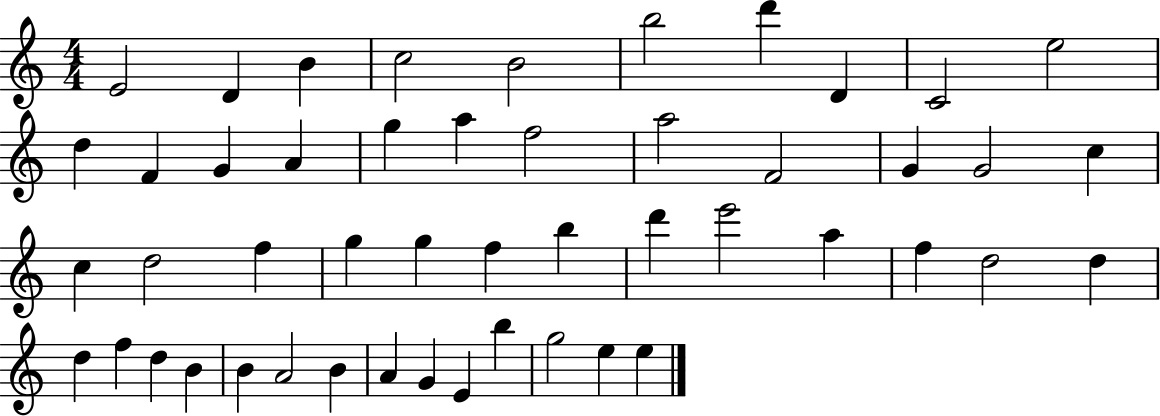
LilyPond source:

{
  \clef treble
  \numericTimeSignature
  \time 4/4
  \key c \major
  e'2 d'4 b'4 | c''2 b'2 | b''2 d'''4 d'4 | c'2 e''2 | \break d''4 f'4 g'4 a'4 | g''4 a''4 f''2 | a''2 f'2 | g'4 g'2 c''4 | \break c''4 d''2 f''4 | g''4 g''4 f''4 b''4 | d'''4 e'''2 a''4 | f''4 d''2 d''4 | \break d''4 f''4 d''4 b'4 | b'4 a'2 b'4 | a'4 g'4 e'4 b''4 | g''2 e''4 e''4 | \break \bar "|."
}